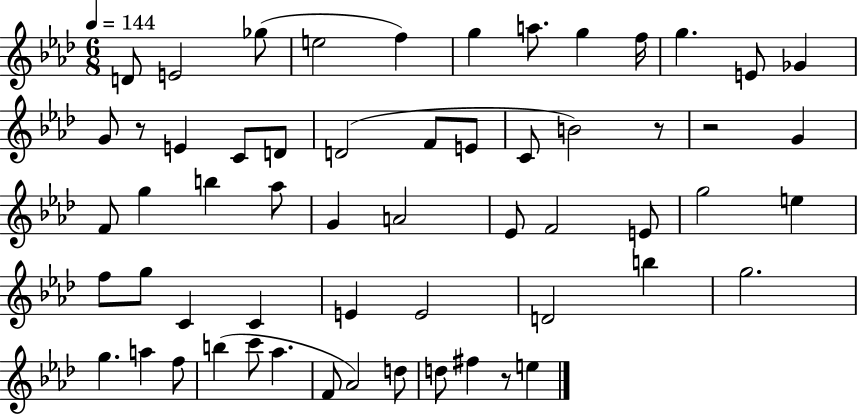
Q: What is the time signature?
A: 6/8